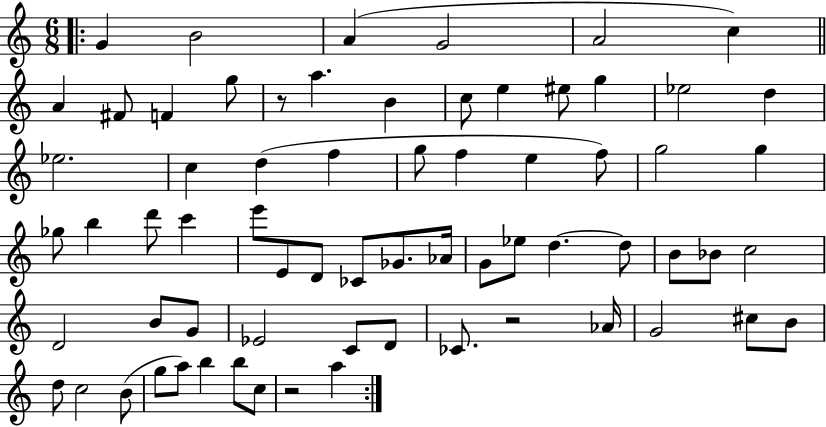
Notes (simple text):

G4/q B4/h A4/q G4/h A4/h C5/q A4/q F#4/e F4/q G5/e R/e A5/q. B4/q C5/e E5/q E#5/e G5/q Eb5/h D5/q Eb5/h. C5/q D5/q F5/q G5/e F5/q E5/q F5/e G5/h G5/q Gb5/e B5/q D6/e C6/q E6/e E4/e D4/e Cb4/e Gb4/e. Ab4/s G4/e Eb5/e D5/q. D5/e B4/e Bb4/e C5/h D4/h B4/e G4/e Eb4/h C4/e D4/e Cb4/e. R/h Ab4/s G4/h C#5/e B4/e D5/e C5/h B4/e G5/e A5/e B5/q B5/e C5/e R/h A5/q